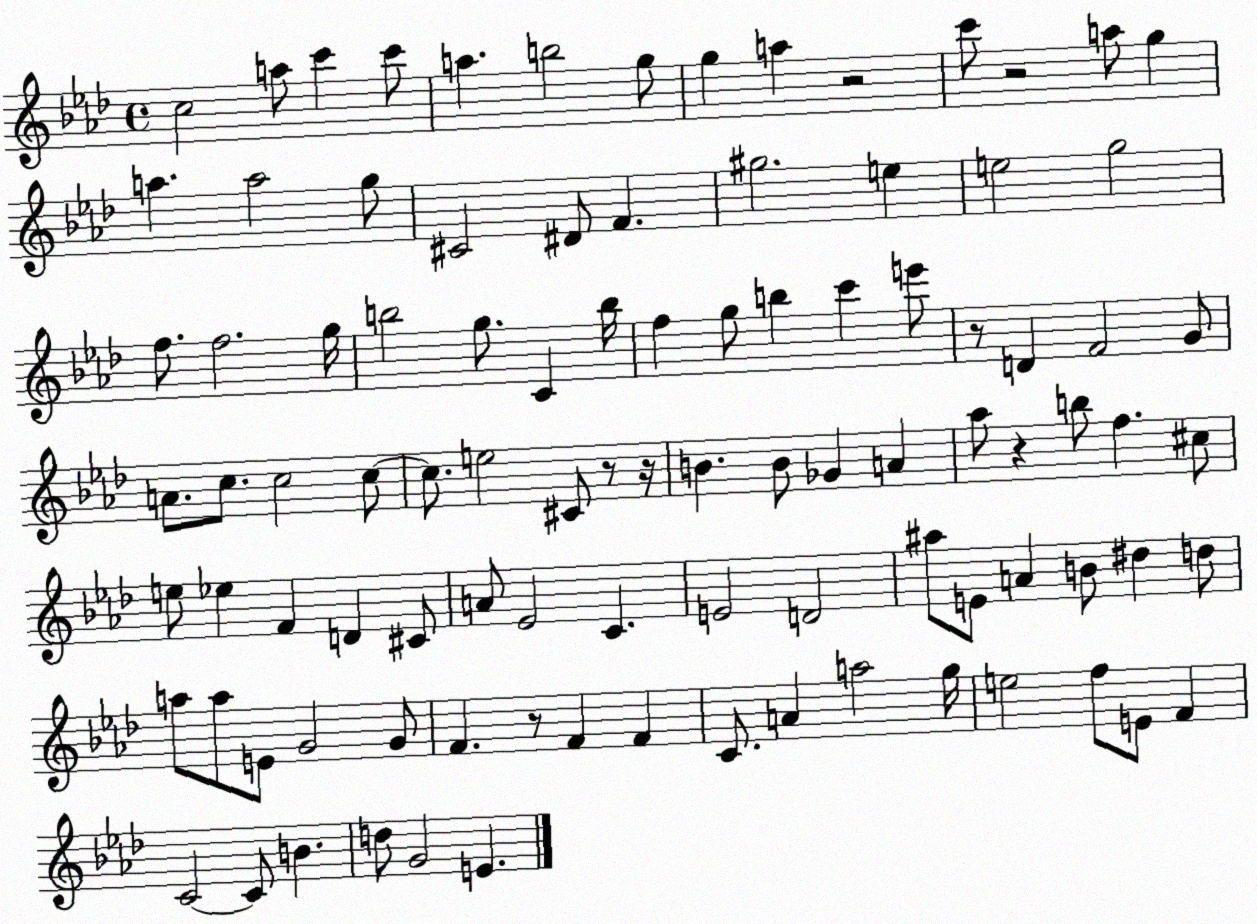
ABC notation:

X:1
T:
M:C
L:1/8
K:Ab
c4 =a c'2 c' | =a3 =b4 g | g2 =a2 z4 | c' z4 =a g2 |
=a3 =a4 g | ^C4 ^D F3 | ^g6 =e2 | =e4 g4 |
f3/2 f6 g/2 | =b4 g3/2 C2 =b/2 | f2 g =b2 c'2 =e' | z =D2 F4 G |
=A3/2 c3/2 c4 c- | c3/2 =e4 ^C z z/2 | =B3 =B _G2 =A2 | a z2 =b f3 ^c |
=e _e2 F2 =D2 ^C | =A E4 C3 | =E4 =D4 | ^a =E =A2 =B ^d2 =d |
=a =a =E G4 G | F3 z F2 F2 | C3/2 =A2 =a4 g/2 | =e4 f =E F2 |
C4- C =B3 | =d G4 =E3 |]